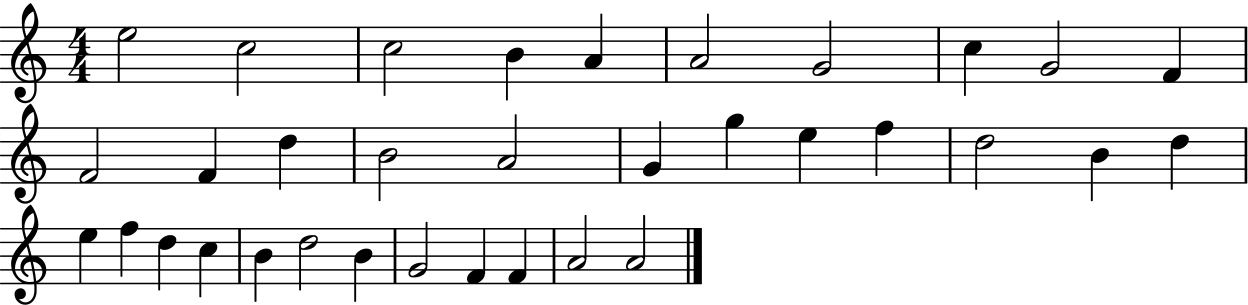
{
  \clef treble
  \numericTimeSignature
  \time 4/4
  \key c \major
  e''2 c''2 | c''2 b'4 a'4 | a'2 g'2 | c''4 g'2 f'4 | \break f'2 f'4 d''4 | b'2 a'2 | g'4 g''4 e''4 f''4 | d''2 b'4 d''4 | \break e''4 f''4 d''4 c''4 | b'4 d''2 b'4 | g'2 f'4 f'4 | a'2 a'2 | \break \bar "|."
}